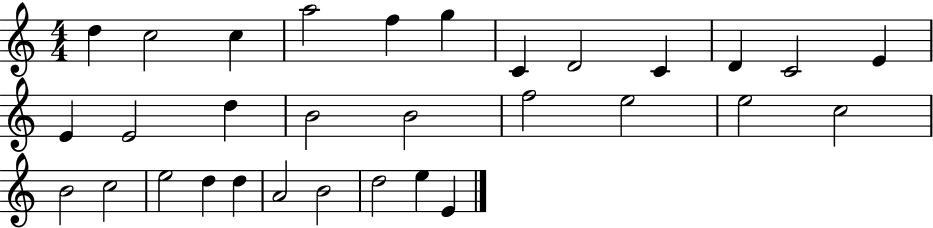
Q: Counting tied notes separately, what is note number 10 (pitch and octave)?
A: D4